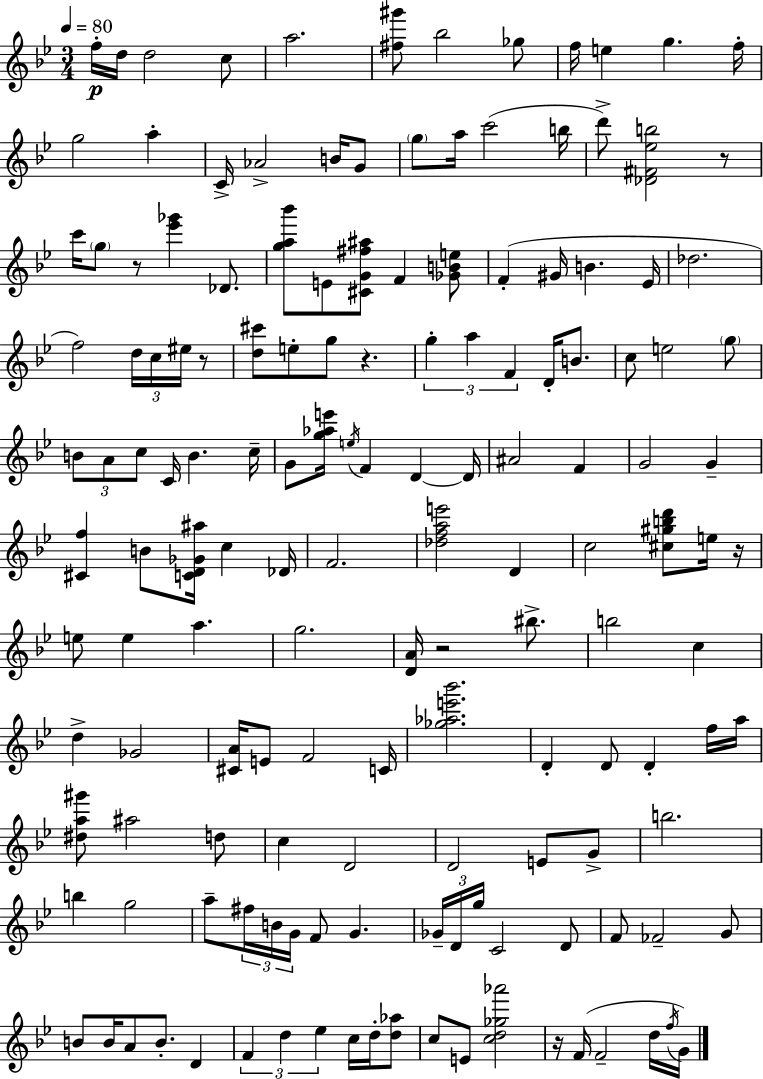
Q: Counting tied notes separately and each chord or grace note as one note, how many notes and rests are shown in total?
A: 151